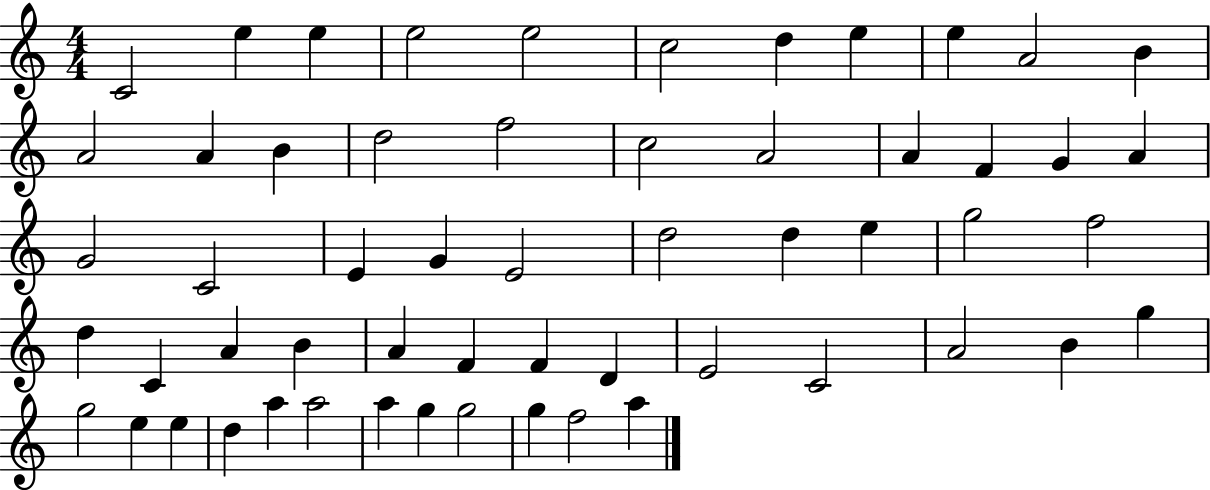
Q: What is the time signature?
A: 4/4